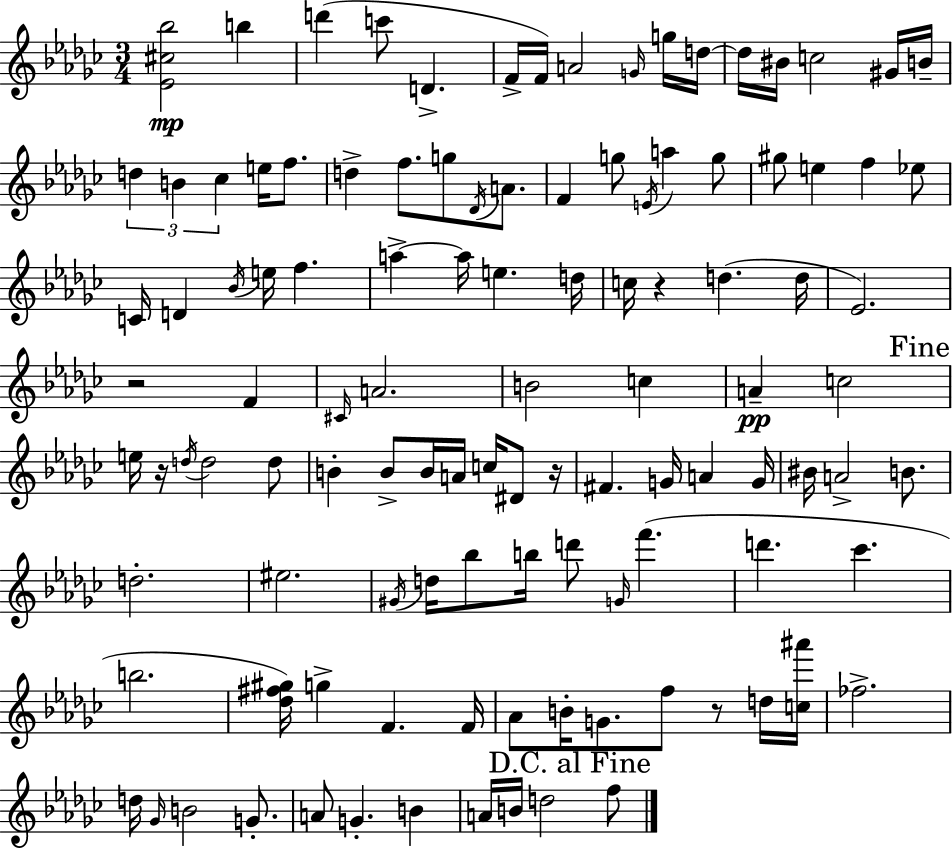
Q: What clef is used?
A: treble